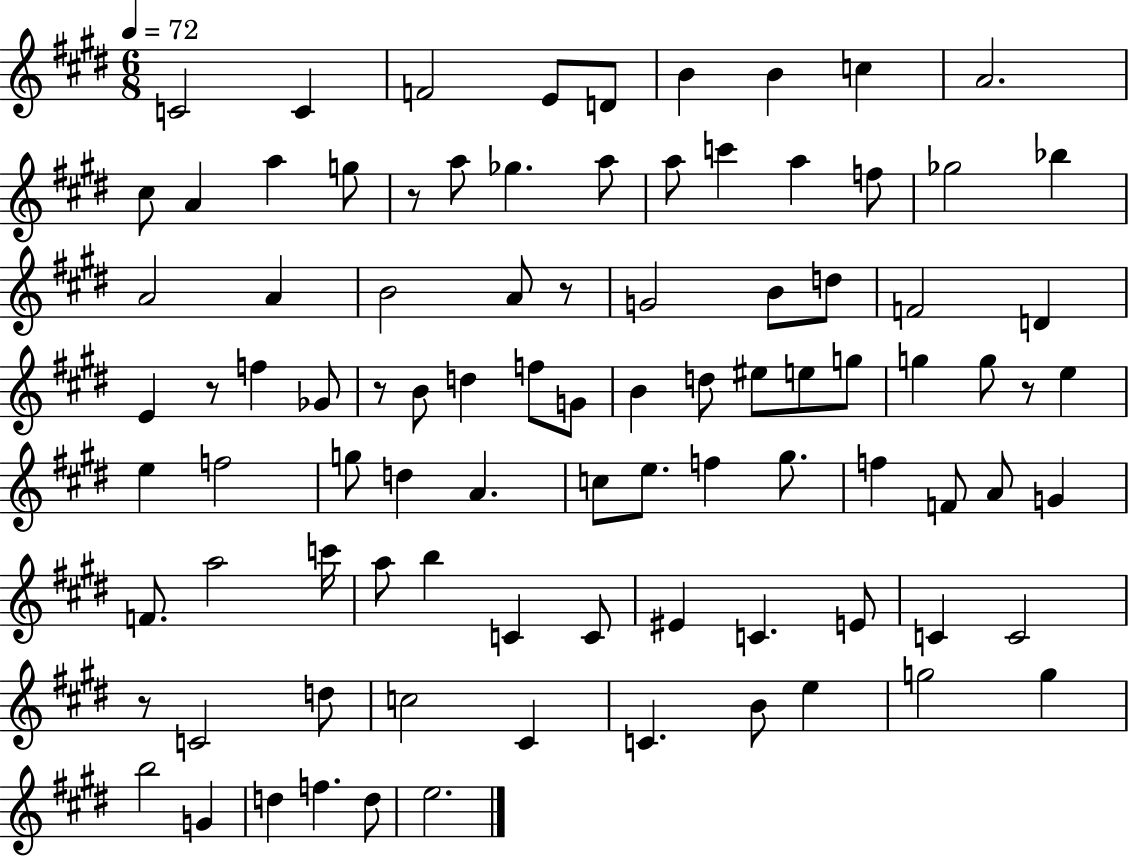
X:1
T:
M:6/8
L:1/8
Q:1/4=72
K:E
=C4 =C2 | =F4 E =D | B2 B2 =c2 | A6 |
c A2 a2 =g | z a _g3 a | a =c'2 a2 =f | _g4 _b2 |
A4 A2 | B4 A z | =G4 B =d | =F4 =D2 |
E2 z =f2 _G | z B =d2 =f =G | B2 =d ^e =e =g | =g2 =g z e2 |
e2 =f4 | =g =d2 A3 | =c e3/2 =f2 g3/2 | =f2 =F A =G2 |
=F3/2 a4 =c'/2 | a b2 =C2 =C | ^E2 =C3 =E | =C2 =C4 |
z =C4 =d | =c4 ^C2 | =C3 B e2 | =g4 =g2 |
b4 =G2 | =d2 =f3 =d | e6 |]